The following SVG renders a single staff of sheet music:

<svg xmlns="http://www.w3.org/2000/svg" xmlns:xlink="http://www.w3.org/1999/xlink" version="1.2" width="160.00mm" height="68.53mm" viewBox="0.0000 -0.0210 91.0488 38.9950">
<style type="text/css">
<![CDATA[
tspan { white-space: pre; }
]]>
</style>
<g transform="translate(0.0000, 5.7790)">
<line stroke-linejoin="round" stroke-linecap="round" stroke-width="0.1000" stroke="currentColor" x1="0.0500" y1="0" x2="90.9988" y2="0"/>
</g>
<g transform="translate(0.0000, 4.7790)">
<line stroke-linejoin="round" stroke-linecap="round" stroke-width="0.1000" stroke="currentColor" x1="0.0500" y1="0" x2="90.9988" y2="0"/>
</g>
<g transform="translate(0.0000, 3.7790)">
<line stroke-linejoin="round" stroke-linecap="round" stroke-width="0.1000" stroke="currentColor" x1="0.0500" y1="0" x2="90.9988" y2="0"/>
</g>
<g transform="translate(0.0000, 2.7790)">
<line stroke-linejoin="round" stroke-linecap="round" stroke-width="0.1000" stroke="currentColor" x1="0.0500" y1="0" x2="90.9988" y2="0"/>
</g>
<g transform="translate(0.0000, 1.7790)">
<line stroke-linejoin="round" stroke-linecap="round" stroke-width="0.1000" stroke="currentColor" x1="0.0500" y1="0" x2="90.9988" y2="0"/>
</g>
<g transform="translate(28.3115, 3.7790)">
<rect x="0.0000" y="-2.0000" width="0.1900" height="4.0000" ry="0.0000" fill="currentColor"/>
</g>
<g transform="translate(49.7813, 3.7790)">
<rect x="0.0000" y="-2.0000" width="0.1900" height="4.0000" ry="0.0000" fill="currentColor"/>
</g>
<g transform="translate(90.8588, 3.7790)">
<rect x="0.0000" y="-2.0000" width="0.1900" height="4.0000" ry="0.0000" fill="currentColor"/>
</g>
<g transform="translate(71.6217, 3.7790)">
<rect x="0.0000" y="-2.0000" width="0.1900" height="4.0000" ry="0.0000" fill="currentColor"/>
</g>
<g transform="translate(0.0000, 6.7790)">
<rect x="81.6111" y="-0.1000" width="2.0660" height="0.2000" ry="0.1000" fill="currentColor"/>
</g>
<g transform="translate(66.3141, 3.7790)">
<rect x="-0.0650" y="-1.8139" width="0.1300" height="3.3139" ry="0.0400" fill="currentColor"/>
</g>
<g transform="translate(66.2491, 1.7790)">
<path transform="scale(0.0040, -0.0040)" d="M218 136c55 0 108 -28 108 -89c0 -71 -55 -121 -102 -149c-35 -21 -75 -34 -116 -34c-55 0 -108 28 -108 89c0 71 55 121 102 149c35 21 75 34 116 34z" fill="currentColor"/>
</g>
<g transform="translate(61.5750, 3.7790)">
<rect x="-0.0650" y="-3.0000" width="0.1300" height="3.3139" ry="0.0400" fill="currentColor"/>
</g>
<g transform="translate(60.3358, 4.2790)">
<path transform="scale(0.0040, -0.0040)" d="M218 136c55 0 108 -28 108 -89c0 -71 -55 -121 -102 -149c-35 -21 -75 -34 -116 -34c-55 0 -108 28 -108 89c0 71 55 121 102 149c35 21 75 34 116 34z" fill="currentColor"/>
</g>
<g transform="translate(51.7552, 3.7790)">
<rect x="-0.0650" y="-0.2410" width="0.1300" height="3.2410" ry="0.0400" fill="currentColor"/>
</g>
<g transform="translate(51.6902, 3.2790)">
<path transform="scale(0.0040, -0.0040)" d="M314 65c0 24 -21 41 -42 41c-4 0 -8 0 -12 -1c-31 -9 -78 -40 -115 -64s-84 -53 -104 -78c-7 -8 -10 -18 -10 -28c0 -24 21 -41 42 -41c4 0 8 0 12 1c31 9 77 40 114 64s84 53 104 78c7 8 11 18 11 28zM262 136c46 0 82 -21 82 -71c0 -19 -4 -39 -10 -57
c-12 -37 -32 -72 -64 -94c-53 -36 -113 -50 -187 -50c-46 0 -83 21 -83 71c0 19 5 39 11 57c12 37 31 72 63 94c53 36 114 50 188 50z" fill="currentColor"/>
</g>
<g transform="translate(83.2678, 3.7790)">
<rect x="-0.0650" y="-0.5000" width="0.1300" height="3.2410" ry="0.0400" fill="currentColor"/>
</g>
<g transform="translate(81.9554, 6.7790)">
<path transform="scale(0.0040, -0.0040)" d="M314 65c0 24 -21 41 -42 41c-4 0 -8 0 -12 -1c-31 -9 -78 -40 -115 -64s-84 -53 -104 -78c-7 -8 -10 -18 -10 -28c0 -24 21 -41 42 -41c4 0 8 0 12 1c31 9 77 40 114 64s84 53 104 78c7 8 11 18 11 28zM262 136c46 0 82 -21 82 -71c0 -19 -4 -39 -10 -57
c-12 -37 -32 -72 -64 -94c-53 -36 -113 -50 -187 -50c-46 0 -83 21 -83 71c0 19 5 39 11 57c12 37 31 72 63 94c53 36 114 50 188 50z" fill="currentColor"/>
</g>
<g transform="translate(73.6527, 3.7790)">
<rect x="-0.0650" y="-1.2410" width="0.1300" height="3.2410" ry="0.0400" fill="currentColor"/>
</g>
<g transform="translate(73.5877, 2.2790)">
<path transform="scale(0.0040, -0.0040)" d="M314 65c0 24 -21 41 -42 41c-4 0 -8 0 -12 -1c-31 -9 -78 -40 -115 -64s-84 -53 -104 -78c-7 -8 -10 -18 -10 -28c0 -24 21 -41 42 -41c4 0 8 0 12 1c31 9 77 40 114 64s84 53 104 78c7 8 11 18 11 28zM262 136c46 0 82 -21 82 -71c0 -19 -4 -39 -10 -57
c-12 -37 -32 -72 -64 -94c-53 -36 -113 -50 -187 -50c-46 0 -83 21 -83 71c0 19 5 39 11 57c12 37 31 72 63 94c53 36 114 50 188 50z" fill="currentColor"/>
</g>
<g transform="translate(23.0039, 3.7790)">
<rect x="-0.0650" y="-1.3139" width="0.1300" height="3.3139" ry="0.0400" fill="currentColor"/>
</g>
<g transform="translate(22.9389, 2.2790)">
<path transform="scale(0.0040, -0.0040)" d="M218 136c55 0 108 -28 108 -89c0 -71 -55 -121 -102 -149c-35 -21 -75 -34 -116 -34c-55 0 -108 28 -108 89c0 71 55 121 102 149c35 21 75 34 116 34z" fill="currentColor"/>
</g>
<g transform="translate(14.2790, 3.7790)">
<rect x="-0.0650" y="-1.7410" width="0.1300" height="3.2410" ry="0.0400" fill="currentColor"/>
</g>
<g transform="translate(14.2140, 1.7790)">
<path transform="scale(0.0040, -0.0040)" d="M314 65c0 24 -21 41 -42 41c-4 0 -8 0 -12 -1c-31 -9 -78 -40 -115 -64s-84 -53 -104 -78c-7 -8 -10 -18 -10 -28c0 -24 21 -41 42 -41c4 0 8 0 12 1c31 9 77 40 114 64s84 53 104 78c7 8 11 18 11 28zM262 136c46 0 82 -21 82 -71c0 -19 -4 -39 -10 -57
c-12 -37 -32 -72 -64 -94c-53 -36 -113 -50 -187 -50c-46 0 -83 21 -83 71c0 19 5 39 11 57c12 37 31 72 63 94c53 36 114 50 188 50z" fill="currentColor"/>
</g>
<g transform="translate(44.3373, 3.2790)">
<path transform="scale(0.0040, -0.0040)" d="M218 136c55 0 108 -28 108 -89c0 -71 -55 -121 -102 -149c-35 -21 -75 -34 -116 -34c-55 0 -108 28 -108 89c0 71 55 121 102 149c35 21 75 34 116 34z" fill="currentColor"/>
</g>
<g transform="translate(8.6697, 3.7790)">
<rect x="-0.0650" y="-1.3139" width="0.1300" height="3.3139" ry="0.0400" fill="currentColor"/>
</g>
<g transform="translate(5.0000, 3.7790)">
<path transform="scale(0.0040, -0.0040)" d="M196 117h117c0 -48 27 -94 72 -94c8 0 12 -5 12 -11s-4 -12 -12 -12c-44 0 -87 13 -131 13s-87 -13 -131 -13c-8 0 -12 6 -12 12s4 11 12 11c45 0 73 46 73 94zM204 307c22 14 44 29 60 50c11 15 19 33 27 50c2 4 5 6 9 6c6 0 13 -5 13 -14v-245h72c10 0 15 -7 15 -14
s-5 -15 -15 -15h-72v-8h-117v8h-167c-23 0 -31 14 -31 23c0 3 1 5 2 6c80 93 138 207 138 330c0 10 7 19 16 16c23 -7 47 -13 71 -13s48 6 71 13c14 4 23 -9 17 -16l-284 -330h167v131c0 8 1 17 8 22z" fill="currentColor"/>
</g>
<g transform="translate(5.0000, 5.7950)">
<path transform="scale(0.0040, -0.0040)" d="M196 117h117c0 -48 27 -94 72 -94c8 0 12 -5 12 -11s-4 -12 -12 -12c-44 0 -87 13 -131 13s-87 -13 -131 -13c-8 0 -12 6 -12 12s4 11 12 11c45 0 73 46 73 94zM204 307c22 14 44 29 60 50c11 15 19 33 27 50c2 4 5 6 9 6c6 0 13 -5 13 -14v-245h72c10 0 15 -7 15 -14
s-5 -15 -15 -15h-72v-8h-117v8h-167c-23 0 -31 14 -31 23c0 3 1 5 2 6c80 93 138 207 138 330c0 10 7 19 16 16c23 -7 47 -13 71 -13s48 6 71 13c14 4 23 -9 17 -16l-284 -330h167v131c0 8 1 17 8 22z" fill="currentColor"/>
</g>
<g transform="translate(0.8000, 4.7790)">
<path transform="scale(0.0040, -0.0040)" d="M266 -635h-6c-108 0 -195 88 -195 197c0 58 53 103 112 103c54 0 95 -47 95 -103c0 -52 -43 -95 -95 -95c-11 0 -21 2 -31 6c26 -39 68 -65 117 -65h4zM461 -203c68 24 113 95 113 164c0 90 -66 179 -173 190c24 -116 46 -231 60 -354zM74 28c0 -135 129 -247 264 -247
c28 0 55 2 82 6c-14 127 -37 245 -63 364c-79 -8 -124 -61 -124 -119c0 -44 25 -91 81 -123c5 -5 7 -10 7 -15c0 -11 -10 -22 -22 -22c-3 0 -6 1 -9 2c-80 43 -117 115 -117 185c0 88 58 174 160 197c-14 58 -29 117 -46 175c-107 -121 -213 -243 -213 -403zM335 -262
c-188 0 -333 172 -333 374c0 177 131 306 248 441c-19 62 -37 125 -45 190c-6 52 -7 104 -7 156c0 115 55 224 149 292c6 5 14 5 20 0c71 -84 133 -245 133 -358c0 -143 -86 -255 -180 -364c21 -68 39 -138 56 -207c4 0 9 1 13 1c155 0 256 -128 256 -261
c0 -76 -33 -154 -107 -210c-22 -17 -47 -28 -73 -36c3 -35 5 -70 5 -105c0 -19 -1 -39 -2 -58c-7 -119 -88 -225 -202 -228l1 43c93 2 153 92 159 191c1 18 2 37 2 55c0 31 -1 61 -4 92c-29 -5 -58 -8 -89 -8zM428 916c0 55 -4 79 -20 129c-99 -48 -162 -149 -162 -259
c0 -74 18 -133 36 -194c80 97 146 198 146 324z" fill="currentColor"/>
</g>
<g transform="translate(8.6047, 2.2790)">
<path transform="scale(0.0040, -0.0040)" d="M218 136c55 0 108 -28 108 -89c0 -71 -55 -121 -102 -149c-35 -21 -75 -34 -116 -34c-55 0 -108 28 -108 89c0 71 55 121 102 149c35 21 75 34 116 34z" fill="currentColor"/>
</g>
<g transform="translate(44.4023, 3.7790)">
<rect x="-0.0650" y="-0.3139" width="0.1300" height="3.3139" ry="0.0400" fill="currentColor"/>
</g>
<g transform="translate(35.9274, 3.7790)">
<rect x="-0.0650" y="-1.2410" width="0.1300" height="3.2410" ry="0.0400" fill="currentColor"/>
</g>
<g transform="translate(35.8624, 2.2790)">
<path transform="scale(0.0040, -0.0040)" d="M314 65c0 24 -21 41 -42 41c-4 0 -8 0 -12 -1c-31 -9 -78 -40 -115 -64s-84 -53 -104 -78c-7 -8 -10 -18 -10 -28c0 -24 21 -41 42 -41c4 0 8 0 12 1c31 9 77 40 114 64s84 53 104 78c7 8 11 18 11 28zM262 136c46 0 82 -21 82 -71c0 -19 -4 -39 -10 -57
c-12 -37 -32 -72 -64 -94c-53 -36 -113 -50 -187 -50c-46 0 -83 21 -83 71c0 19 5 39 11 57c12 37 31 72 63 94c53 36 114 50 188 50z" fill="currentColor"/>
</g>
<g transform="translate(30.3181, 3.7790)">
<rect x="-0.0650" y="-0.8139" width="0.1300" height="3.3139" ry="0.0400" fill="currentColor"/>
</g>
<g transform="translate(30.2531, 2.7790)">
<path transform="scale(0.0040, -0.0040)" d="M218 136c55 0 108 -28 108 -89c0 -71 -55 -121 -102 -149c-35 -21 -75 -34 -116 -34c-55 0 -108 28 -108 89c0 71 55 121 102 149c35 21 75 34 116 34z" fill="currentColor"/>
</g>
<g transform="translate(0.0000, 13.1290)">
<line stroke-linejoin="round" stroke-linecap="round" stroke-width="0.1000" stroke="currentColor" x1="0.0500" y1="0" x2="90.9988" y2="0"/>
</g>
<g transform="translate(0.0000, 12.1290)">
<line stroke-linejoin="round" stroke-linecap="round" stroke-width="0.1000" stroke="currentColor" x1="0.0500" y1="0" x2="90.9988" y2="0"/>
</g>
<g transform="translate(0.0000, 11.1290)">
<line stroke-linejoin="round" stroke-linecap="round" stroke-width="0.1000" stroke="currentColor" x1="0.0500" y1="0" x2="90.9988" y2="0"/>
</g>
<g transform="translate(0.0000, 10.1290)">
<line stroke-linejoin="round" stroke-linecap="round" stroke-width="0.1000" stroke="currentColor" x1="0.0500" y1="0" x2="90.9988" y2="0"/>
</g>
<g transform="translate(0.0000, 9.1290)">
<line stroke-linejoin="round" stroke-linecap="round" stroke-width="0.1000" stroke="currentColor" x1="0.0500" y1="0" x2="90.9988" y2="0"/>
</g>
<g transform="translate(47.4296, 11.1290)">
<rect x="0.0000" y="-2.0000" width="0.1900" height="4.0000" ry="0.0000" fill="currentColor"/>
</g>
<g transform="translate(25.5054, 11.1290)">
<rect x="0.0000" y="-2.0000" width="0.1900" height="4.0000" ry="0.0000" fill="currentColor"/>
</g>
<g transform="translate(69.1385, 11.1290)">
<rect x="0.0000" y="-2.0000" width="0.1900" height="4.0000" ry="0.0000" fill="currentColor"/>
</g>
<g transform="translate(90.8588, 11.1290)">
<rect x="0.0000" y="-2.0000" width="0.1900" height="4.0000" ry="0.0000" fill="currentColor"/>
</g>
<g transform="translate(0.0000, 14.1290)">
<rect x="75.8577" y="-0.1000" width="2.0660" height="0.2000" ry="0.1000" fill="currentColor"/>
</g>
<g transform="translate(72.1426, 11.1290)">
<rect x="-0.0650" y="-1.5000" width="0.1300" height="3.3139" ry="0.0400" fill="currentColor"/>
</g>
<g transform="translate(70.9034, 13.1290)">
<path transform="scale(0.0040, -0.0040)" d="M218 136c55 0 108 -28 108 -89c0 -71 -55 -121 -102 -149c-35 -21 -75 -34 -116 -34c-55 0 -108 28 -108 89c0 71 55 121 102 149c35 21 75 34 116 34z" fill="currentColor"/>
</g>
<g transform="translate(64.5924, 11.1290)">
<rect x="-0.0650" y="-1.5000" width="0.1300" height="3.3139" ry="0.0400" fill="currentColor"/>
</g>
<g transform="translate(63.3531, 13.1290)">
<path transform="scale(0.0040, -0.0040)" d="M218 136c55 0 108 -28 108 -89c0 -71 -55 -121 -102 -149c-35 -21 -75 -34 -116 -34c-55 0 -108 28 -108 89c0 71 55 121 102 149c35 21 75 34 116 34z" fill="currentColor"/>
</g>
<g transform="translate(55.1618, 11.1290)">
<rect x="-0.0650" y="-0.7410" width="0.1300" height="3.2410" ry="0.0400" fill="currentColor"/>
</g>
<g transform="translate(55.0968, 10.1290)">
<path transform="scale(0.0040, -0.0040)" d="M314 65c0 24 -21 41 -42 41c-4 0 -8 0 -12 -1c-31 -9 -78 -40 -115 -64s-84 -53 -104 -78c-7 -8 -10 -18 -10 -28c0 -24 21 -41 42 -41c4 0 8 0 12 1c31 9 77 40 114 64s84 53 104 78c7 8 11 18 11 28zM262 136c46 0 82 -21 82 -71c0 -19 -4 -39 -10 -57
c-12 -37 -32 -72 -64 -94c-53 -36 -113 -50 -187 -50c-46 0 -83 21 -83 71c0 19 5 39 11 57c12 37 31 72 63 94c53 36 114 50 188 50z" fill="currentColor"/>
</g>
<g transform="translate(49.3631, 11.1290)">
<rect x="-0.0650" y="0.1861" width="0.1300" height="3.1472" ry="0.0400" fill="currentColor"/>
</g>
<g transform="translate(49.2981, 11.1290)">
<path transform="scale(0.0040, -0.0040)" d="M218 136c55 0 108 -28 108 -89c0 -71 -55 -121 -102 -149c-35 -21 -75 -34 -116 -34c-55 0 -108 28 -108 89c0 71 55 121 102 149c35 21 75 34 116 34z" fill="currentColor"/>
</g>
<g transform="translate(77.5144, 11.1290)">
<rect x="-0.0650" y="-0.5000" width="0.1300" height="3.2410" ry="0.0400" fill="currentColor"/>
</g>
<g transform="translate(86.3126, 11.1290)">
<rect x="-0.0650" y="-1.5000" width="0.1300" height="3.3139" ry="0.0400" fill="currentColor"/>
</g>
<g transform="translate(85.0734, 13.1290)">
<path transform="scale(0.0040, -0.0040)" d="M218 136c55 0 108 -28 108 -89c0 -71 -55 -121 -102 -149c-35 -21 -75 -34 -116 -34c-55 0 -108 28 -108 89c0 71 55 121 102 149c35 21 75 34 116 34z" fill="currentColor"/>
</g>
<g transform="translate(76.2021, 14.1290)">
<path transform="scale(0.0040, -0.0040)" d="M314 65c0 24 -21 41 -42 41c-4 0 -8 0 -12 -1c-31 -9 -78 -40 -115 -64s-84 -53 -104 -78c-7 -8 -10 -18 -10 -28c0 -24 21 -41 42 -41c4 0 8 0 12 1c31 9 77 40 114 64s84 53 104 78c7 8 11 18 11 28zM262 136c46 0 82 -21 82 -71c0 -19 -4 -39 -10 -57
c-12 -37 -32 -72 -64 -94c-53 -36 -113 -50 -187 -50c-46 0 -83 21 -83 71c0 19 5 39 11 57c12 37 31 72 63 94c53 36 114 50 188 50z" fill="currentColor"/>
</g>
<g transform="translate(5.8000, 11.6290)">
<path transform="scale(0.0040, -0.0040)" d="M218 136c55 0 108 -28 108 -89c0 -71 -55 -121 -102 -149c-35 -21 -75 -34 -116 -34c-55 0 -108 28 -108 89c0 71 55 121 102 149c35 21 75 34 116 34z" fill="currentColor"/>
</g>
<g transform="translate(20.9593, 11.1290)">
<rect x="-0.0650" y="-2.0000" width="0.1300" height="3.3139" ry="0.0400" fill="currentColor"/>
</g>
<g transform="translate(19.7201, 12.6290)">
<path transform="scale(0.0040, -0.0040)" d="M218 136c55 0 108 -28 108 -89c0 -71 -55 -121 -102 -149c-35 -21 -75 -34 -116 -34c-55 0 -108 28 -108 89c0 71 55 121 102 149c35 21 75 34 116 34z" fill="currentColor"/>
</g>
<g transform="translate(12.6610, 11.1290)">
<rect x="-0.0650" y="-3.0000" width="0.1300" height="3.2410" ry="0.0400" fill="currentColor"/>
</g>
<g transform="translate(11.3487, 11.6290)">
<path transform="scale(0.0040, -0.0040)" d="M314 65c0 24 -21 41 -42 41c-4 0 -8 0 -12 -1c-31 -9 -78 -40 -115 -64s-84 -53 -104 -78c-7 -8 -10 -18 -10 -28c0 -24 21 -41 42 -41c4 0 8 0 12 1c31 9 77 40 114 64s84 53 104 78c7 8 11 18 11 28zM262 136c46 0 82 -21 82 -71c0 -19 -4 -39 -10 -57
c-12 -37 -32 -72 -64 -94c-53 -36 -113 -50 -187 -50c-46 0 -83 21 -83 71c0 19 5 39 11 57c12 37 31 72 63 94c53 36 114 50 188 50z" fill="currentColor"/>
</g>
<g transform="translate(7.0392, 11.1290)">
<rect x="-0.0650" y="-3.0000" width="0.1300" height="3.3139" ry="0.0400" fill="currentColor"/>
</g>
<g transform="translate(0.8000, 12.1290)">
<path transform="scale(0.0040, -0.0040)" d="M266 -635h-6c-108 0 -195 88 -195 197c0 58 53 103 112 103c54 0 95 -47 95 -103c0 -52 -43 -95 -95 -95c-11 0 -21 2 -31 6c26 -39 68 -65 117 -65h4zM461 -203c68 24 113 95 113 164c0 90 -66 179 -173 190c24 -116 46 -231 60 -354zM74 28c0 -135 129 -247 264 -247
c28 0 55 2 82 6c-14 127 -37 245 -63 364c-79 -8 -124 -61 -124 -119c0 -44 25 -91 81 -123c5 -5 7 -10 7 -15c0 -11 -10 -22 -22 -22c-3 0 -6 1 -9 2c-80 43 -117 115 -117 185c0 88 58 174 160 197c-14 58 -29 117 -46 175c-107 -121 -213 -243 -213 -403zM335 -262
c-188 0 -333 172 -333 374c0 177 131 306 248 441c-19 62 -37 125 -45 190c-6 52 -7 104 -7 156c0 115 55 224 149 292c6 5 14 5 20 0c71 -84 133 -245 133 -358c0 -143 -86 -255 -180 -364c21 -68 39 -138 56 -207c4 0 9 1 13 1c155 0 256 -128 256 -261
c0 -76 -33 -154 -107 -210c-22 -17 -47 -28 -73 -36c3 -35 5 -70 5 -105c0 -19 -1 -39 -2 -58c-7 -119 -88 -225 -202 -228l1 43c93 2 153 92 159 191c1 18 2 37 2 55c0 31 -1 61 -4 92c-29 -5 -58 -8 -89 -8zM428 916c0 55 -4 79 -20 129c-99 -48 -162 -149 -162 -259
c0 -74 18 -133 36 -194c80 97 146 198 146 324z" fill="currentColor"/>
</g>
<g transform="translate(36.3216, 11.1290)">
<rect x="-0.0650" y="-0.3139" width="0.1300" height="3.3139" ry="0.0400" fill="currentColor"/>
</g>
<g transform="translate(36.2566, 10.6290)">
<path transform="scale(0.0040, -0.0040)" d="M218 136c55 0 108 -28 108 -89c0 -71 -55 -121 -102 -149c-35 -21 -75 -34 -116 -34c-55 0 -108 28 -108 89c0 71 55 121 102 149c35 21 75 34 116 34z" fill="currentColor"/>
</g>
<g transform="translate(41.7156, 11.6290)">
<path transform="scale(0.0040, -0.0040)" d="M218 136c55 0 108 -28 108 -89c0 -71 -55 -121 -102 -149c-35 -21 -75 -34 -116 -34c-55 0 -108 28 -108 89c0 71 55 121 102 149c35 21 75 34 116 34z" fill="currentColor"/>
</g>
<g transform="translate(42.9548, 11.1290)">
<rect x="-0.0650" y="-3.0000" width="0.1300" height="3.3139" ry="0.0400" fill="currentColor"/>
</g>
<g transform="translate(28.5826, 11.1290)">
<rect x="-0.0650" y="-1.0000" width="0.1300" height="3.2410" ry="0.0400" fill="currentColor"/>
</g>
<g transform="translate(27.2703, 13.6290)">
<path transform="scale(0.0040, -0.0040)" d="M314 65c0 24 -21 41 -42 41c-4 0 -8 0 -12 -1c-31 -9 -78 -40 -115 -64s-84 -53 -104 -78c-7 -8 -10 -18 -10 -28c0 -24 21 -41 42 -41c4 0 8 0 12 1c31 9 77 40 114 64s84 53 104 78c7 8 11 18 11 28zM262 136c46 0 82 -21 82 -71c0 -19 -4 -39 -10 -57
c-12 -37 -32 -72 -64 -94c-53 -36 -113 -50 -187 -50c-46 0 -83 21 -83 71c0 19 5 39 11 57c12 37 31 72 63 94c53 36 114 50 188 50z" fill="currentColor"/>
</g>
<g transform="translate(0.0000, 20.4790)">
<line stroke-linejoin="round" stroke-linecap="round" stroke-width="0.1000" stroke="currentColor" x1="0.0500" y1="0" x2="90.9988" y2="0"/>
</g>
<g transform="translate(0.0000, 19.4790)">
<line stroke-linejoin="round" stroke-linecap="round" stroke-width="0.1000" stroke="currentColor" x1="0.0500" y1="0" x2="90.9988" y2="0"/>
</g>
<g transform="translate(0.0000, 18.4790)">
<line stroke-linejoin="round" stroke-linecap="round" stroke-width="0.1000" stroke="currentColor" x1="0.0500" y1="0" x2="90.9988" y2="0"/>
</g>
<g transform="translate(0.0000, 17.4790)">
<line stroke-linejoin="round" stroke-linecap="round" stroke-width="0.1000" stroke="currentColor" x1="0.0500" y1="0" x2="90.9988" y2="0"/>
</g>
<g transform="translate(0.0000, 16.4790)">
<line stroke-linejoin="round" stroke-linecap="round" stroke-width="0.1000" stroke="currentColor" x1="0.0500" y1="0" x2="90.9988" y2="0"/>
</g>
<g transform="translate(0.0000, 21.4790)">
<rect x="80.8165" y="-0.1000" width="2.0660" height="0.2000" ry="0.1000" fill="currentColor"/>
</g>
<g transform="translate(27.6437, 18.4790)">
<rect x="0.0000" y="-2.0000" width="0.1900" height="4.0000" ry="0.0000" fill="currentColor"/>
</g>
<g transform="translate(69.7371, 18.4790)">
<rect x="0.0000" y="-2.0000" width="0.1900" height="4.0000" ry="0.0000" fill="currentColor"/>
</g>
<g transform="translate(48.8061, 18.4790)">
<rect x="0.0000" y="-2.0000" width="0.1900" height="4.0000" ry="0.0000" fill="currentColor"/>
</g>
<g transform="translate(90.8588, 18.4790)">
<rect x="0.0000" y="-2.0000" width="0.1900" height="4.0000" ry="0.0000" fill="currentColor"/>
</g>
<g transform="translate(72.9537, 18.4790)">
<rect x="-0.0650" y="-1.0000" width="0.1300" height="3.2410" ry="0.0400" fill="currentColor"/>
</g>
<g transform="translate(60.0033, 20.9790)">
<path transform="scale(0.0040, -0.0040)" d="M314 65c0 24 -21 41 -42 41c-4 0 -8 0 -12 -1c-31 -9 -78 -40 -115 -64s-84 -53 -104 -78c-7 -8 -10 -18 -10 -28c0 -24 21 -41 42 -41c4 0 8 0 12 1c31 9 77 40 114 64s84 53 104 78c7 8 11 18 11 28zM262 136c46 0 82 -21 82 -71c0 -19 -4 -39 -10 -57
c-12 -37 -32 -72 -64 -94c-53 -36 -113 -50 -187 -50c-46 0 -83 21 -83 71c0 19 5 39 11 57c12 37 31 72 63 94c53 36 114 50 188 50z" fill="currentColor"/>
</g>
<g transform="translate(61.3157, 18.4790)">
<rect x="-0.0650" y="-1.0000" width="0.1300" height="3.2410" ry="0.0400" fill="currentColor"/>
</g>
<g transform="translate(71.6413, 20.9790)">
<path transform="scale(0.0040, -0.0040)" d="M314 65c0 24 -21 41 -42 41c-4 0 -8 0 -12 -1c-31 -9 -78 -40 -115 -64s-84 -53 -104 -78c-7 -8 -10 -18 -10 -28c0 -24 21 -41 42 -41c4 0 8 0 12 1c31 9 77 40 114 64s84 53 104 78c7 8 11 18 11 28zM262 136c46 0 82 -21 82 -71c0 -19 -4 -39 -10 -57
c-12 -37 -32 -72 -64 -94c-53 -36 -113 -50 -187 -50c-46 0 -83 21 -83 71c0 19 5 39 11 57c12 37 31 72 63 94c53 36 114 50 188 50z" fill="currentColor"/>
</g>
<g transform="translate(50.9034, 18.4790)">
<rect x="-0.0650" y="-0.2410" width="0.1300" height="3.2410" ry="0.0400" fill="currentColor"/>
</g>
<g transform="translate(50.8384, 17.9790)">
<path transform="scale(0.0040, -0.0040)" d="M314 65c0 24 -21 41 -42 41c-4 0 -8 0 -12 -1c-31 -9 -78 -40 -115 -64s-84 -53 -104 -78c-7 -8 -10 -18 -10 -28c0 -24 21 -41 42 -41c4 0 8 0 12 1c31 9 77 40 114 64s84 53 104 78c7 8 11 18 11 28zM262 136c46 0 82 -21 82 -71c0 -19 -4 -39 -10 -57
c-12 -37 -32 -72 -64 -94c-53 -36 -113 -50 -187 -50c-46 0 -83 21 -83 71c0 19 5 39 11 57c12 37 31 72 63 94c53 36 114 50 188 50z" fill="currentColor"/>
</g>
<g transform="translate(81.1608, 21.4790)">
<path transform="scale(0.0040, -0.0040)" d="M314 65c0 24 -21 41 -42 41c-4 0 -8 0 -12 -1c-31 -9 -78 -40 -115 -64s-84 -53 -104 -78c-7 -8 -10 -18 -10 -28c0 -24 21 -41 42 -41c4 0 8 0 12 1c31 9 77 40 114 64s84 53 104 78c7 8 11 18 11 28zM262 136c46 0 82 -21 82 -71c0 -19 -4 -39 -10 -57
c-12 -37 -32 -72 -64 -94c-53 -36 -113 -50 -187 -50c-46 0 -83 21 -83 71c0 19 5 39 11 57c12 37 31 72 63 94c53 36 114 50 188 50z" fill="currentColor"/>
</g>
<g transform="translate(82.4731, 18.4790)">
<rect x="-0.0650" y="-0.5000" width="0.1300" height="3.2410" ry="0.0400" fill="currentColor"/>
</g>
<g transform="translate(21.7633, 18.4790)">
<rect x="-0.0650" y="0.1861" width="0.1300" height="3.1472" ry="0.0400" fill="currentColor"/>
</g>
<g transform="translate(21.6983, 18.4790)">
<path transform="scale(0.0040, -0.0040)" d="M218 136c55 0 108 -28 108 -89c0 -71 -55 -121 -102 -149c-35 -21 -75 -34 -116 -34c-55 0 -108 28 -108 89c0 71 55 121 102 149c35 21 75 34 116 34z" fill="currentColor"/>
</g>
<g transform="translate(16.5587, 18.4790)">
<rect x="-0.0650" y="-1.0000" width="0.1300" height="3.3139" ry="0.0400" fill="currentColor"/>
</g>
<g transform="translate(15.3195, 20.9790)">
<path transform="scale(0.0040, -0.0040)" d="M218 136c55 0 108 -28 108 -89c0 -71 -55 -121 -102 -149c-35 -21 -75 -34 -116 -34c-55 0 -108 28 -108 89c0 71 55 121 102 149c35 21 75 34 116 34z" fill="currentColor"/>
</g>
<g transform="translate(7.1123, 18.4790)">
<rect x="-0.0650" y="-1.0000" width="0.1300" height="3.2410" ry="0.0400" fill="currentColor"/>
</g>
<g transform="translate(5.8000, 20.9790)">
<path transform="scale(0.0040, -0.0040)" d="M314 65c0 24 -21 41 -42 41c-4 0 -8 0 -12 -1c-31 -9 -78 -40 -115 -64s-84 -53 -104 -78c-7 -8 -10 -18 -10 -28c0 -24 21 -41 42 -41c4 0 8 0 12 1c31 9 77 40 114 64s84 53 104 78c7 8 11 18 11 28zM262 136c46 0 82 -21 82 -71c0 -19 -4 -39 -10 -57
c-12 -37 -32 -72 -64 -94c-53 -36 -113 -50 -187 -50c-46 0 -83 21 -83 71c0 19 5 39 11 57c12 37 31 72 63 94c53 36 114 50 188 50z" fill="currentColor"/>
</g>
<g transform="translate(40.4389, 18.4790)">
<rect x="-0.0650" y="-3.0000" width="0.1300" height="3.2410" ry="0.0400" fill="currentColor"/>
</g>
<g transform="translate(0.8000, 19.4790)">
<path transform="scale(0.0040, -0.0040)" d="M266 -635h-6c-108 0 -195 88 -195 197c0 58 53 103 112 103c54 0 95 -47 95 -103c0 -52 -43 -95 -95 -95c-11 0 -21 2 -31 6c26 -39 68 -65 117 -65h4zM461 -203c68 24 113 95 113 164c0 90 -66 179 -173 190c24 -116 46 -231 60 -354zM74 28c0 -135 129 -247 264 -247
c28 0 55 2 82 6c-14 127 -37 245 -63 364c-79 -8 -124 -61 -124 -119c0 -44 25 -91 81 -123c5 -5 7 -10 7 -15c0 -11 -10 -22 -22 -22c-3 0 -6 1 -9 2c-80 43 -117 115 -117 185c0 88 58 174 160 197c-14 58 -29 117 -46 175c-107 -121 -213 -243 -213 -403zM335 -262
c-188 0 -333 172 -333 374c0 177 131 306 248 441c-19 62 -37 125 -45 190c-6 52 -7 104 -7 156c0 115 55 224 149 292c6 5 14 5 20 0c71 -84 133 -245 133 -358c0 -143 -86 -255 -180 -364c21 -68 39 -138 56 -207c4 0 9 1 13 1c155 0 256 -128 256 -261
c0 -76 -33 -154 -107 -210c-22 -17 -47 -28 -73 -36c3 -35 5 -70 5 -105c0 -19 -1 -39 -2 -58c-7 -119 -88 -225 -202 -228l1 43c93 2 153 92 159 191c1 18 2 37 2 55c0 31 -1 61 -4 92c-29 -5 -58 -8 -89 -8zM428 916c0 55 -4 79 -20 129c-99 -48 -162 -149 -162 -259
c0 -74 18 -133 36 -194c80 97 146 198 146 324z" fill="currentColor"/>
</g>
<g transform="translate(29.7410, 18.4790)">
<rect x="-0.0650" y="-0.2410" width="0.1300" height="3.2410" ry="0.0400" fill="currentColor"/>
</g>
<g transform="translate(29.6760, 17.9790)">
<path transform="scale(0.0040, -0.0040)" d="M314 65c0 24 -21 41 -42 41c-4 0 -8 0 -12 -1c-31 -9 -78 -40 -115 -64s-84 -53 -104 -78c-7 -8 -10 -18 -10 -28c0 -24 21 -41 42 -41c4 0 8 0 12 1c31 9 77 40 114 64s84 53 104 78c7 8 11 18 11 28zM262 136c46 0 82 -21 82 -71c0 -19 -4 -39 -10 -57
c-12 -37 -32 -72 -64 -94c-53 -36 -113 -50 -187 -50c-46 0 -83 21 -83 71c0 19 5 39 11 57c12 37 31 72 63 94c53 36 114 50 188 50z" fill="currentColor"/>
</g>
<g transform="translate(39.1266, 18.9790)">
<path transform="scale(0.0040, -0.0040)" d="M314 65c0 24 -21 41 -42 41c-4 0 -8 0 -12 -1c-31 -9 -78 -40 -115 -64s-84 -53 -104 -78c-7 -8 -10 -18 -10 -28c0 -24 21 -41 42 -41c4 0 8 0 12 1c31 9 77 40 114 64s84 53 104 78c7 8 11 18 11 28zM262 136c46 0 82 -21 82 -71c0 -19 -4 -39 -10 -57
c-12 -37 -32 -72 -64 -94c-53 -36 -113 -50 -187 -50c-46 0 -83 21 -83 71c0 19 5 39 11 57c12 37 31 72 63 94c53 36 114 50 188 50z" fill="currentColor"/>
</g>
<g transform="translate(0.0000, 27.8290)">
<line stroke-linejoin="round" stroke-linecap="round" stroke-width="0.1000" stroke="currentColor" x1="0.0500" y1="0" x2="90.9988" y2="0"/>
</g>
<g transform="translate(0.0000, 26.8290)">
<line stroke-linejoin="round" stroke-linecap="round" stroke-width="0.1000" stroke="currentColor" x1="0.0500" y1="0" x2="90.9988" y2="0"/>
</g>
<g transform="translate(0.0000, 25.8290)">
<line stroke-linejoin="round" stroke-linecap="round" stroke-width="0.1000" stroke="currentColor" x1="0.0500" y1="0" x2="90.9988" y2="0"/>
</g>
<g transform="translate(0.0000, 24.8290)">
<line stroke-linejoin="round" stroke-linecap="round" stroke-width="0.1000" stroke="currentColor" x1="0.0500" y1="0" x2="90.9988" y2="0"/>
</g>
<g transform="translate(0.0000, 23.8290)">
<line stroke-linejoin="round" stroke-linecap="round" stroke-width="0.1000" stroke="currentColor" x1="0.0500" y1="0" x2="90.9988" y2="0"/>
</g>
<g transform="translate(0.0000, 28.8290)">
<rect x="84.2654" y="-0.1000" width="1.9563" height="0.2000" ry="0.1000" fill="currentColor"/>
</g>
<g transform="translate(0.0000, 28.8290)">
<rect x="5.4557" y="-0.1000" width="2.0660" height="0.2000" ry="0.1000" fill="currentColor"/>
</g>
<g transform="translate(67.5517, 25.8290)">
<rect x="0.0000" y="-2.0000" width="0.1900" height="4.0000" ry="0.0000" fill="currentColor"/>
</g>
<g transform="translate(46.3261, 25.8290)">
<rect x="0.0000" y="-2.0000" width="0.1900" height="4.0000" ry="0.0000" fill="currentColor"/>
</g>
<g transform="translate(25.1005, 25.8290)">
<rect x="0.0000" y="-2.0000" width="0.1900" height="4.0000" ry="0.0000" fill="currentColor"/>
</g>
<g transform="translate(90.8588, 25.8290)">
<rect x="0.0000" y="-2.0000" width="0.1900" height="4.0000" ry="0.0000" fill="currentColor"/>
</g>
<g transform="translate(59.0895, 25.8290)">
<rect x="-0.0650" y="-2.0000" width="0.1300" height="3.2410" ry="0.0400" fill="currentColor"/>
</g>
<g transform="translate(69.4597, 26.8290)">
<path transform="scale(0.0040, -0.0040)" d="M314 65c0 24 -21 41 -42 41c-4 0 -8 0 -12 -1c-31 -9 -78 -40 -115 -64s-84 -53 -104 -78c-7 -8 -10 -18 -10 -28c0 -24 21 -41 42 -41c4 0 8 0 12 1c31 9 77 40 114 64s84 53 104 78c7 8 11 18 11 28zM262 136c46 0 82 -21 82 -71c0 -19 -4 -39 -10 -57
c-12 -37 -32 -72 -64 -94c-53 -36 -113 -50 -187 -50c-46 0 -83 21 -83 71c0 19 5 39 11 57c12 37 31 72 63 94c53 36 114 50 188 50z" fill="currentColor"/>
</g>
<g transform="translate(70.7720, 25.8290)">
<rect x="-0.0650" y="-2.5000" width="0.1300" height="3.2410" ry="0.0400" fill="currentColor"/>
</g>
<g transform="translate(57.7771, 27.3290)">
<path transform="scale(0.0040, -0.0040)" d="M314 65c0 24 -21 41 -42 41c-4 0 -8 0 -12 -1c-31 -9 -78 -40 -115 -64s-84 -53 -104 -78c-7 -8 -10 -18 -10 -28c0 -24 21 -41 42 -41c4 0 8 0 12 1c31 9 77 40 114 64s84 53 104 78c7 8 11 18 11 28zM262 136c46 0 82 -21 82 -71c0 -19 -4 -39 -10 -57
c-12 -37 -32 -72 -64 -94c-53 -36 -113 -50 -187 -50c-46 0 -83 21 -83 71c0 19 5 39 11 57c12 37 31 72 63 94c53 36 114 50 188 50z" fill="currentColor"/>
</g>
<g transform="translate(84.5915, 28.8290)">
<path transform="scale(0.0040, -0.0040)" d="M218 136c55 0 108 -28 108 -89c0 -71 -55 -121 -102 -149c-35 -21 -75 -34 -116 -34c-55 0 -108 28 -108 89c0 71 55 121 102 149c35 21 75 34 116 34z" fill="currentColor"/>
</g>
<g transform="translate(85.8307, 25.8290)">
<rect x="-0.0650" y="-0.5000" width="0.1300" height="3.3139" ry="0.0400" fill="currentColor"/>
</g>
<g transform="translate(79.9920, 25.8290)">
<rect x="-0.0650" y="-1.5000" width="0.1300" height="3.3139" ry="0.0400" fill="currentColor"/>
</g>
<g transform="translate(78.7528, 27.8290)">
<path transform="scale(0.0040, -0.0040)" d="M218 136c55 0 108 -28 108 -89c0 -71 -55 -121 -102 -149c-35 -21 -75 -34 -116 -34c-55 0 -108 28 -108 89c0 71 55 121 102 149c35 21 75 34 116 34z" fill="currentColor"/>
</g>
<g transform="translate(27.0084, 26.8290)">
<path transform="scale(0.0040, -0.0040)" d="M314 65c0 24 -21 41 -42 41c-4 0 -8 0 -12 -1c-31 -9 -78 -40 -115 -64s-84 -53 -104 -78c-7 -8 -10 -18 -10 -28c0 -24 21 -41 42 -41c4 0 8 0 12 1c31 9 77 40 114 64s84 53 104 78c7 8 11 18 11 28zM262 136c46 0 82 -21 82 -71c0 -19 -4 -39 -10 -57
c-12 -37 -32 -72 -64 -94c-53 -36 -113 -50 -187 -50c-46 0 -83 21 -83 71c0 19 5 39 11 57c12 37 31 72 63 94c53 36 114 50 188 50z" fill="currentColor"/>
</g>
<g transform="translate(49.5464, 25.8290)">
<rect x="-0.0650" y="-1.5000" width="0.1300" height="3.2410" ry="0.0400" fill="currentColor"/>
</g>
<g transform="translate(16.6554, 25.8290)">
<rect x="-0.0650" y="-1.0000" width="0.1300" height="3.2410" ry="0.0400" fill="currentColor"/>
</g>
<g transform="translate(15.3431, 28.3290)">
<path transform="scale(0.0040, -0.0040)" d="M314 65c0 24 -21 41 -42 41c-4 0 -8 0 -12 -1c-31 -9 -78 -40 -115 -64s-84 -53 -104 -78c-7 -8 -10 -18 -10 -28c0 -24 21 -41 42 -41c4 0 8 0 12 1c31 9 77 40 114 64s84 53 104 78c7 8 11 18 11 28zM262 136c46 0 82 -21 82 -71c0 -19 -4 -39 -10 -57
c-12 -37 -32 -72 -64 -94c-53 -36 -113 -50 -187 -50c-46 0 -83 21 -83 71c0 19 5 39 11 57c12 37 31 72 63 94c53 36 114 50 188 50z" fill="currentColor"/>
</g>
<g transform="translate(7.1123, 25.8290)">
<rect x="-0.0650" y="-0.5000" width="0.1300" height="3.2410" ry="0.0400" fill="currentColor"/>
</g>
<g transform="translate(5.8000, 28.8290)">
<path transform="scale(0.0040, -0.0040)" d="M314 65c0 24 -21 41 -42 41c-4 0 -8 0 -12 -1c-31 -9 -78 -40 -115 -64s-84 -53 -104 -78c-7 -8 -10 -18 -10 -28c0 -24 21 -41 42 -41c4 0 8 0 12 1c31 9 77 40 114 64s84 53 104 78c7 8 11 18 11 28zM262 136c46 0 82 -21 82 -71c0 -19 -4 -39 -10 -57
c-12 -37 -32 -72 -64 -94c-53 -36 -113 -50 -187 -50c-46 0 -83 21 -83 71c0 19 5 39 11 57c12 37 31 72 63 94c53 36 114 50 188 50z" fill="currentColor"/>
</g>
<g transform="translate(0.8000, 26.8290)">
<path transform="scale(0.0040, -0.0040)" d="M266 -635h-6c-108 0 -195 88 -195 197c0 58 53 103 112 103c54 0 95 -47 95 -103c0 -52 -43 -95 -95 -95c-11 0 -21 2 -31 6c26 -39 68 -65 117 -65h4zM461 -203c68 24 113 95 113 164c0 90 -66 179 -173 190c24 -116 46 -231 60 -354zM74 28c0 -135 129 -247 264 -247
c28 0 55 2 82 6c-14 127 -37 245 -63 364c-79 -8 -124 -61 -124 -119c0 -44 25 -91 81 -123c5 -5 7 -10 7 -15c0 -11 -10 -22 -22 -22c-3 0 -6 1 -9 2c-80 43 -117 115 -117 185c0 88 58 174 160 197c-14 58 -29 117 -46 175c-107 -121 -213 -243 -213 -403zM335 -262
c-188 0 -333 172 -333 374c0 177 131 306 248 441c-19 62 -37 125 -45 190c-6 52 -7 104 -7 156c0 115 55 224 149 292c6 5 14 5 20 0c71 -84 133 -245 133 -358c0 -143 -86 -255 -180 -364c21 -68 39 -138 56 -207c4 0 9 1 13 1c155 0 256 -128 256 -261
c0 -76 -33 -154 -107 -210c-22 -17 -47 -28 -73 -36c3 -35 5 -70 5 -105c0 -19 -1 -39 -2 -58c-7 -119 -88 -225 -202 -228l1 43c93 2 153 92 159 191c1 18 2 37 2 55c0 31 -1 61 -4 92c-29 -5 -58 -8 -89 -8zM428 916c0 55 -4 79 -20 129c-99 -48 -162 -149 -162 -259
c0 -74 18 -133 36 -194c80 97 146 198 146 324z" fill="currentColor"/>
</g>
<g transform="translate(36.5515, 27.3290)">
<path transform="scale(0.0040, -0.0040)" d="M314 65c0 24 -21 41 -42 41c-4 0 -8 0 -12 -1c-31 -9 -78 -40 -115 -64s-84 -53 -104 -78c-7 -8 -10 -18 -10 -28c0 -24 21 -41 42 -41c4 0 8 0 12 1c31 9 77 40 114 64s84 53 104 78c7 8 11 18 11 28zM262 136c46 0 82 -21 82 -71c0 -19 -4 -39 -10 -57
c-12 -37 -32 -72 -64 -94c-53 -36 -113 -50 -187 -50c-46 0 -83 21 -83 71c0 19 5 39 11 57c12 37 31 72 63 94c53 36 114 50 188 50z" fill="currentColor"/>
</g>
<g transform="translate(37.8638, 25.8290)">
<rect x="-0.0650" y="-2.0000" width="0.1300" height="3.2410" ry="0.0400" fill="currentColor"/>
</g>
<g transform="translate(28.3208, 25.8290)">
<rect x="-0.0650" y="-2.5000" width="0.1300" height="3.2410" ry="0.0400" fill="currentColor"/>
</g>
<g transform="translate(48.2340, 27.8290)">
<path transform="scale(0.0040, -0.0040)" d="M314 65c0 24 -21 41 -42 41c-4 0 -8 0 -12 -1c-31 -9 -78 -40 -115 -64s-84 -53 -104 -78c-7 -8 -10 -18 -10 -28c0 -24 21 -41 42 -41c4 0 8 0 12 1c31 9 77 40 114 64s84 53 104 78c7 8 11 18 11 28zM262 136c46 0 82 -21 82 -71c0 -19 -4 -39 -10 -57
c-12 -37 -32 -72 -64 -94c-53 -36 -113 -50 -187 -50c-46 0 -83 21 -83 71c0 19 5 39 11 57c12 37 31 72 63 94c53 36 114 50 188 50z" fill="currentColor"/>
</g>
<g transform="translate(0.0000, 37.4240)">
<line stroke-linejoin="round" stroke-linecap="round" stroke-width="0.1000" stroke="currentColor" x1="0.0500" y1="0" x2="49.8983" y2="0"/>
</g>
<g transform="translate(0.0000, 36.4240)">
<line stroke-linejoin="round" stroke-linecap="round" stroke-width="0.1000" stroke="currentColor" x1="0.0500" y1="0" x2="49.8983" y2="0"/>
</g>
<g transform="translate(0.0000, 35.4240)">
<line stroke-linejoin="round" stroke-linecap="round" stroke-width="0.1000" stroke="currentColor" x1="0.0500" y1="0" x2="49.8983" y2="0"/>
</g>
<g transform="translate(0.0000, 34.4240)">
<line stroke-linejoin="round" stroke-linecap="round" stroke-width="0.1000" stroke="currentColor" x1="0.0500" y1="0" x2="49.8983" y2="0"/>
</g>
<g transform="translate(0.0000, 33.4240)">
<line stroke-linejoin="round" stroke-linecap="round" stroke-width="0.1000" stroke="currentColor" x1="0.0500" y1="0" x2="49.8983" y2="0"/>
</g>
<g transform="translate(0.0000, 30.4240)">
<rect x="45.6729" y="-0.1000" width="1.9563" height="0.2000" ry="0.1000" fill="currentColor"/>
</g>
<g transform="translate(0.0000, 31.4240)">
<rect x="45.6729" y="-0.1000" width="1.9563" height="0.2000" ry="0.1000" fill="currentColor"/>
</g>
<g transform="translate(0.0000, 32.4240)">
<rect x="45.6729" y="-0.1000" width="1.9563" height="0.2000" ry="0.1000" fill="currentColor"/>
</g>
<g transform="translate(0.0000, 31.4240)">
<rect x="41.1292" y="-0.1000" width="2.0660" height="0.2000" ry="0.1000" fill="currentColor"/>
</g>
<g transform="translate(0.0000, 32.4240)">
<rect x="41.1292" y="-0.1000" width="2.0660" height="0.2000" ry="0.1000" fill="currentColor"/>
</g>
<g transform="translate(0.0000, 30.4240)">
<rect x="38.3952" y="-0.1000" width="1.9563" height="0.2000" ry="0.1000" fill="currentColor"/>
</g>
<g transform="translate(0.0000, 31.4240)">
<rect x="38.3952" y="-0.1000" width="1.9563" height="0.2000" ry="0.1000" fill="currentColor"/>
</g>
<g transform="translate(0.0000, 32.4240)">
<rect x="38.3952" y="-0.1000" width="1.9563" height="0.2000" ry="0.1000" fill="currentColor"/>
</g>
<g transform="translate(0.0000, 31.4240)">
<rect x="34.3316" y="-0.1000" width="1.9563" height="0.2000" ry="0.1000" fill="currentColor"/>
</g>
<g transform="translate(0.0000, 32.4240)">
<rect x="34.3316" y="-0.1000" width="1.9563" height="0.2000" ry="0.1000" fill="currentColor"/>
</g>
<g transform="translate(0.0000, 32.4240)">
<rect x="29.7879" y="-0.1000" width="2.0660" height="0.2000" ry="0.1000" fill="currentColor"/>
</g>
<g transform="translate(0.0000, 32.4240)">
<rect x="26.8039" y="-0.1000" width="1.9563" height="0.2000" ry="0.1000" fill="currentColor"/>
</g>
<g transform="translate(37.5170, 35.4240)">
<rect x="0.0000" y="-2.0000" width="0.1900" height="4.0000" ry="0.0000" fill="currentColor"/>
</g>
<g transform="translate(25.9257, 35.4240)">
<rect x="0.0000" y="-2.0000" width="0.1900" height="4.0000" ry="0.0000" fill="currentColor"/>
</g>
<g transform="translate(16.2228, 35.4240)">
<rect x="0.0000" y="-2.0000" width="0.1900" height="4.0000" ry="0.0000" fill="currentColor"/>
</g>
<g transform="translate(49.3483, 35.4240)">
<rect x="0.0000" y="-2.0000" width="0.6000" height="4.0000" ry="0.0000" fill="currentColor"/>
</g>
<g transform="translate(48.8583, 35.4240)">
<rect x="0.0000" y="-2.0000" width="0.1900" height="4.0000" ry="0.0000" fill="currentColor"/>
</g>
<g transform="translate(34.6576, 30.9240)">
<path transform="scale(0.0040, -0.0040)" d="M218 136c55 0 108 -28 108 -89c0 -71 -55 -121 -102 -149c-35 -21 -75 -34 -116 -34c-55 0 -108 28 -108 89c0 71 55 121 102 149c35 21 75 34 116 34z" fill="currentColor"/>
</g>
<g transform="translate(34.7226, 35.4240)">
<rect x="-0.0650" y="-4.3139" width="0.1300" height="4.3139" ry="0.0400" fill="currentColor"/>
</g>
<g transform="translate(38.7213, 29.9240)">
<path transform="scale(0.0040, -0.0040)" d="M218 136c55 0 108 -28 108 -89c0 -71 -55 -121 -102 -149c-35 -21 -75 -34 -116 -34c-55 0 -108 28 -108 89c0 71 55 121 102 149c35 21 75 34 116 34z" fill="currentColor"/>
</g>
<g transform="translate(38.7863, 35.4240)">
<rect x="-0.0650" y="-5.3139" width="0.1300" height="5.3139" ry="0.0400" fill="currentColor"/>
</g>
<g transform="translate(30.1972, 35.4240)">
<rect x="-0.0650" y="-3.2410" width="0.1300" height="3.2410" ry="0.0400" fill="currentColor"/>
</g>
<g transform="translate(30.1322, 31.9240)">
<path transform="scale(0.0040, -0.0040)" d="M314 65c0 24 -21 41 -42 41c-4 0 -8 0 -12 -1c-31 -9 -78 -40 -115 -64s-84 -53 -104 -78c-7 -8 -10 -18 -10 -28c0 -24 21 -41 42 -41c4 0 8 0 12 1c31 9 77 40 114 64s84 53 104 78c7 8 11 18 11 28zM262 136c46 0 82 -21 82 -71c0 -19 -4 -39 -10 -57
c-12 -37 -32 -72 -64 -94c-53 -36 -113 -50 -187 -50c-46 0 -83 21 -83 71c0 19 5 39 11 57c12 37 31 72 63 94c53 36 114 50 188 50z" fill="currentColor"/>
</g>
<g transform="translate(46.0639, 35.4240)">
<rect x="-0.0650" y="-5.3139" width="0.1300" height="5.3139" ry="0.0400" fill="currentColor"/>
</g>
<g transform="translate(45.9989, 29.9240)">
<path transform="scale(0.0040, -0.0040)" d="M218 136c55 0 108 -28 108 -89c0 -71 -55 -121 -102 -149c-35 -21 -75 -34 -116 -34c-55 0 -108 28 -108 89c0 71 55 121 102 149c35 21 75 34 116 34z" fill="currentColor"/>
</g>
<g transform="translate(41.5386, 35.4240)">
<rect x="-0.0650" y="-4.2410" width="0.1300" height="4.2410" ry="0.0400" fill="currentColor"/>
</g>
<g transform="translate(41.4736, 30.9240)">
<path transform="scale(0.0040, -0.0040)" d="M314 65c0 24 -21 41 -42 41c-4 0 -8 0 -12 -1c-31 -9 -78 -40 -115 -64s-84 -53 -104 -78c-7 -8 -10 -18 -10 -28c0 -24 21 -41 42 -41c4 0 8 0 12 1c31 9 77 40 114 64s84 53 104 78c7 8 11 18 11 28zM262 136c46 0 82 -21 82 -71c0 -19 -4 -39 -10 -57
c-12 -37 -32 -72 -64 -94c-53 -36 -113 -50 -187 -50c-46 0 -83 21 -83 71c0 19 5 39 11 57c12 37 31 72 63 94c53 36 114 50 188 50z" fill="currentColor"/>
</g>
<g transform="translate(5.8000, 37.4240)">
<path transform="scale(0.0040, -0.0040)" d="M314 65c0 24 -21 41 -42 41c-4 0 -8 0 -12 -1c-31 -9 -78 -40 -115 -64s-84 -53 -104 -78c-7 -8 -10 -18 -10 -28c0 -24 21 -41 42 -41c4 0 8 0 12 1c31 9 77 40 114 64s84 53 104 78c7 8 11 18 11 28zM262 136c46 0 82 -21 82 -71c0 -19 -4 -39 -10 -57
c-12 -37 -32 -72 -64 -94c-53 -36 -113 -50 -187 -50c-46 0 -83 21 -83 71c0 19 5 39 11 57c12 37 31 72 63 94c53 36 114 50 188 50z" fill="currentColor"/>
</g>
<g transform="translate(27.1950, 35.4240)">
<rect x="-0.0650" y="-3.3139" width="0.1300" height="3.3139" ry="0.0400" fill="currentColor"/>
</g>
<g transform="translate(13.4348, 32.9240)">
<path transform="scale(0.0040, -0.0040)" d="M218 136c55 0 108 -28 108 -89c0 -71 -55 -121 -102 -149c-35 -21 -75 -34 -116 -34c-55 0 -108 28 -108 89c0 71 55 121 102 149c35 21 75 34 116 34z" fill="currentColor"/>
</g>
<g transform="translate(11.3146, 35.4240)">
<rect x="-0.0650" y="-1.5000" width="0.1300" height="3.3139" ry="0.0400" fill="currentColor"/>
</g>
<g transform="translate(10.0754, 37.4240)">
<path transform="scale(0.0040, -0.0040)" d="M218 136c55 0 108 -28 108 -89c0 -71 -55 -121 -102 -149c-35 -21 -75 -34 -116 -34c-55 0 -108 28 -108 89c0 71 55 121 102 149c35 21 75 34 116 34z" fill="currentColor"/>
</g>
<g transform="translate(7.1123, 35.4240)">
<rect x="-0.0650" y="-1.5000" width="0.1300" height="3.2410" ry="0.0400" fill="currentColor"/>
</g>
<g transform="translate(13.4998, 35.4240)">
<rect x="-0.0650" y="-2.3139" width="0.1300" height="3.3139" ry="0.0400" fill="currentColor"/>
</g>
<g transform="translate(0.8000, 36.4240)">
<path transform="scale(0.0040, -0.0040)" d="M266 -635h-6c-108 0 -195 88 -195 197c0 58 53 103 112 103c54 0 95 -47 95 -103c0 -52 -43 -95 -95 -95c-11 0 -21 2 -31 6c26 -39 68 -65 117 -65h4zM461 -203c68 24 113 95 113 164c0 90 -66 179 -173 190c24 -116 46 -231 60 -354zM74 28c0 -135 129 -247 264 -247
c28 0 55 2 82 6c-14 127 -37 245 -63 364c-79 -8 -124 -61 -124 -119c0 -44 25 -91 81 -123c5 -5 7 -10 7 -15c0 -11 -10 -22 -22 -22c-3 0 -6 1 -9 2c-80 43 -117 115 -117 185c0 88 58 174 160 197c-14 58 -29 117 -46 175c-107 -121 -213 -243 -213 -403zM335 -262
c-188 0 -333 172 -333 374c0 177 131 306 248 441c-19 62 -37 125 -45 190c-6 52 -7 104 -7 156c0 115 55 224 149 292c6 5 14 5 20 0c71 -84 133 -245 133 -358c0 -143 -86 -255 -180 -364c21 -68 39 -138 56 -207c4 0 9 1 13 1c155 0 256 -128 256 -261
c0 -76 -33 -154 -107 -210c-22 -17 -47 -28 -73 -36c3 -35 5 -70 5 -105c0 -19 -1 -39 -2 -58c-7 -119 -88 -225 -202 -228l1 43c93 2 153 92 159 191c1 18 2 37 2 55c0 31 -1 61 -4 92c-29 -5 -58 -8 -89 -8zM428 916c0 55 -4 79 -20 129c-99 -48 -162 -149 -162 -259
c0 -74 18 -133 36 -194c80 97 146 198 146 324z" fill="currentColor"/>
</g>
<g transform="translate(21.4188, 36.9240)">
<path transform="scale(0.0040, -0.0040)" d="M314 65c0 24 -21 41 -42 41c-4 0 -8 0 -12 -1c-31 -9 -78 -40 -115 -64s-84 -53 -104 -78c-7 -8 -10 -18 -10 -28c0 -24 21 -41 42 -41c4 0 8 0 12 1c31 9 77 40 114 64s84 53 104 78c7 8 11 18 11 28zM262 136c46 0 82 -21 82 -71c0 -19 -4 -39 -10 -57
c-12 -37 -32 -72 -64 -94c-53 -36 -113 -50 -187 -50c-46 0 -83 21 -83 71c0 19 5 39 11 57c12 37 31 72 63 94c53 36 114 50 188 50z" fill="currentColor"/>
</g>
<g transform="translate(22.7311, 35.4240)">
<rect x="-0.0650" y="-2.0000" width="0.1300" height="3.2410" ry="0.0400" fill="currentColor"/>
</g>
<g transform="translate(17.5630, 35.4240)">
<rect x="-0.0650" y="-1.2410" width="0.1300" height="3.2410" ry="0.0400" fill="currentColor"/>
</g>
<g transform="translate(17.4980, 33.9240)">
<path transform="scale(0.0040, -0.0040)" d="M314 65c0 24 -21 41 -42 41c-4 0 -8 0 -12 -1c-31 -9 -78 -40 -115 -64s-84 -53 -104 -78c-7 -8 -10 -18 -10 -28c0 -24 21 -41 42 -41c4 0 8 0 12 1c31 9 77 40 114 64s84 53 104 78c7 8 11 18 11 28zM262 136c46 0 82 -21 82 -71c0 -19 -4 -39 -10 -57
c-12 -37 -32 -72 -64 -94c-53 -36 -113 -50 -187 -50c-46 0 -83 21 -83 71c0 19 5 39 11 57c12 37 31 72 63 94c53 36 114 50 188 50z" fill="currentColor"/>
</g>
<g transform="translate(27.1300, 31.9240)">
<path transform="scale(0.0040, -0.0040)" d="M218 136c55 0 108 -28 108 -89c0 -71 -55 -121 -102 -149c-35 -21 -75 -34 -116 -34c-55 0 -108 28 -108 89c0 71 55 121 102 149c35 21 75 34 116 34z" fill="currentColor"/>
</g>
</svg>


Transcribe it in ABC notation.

X:1
T:
M:4/4
L:1/8
K:C
e2 f4 e2 | d2 e4 c2 | c4 A2 f2 | e4 C4 |
A2 A4 F2 | D4 c2 A2 | B2 d4 E2 | E2 C4 E2 |
D4 D2 B2 | c4 A4 | c4 D4 | D4 C4 |
C4 D4 | G4 F4 | E4 F4 | G4 E2 C2 |
E4 E2 g2 | e4 F4 | b2 b4 d'2 | f'2 d'4 f'2 |]